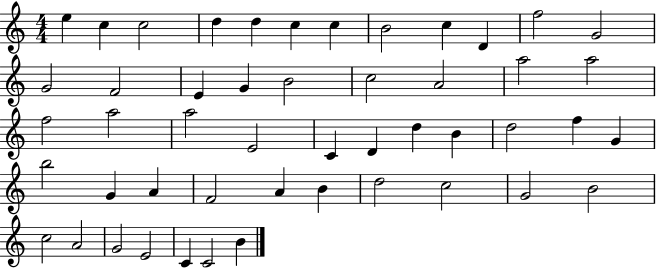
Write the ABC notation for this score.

X:1
T:
M:4/4
L:1/8
K:C
e2 c2 c4 | d2 d2 c2 c2 | B4 c2 D2 | f4 G4 |
G4 F4 | E2 G2 B4 | c4 A4 | a4 a4 |
f4 a4 | a4 E4 | C2 D2 d2 B2 | d4 f2 G2 |
b4 G2 A2 | F4 A2 B2 | d4 c4 | G4 B4 |
c4 A4 | G4 E4 | C2 C4 B2 |]